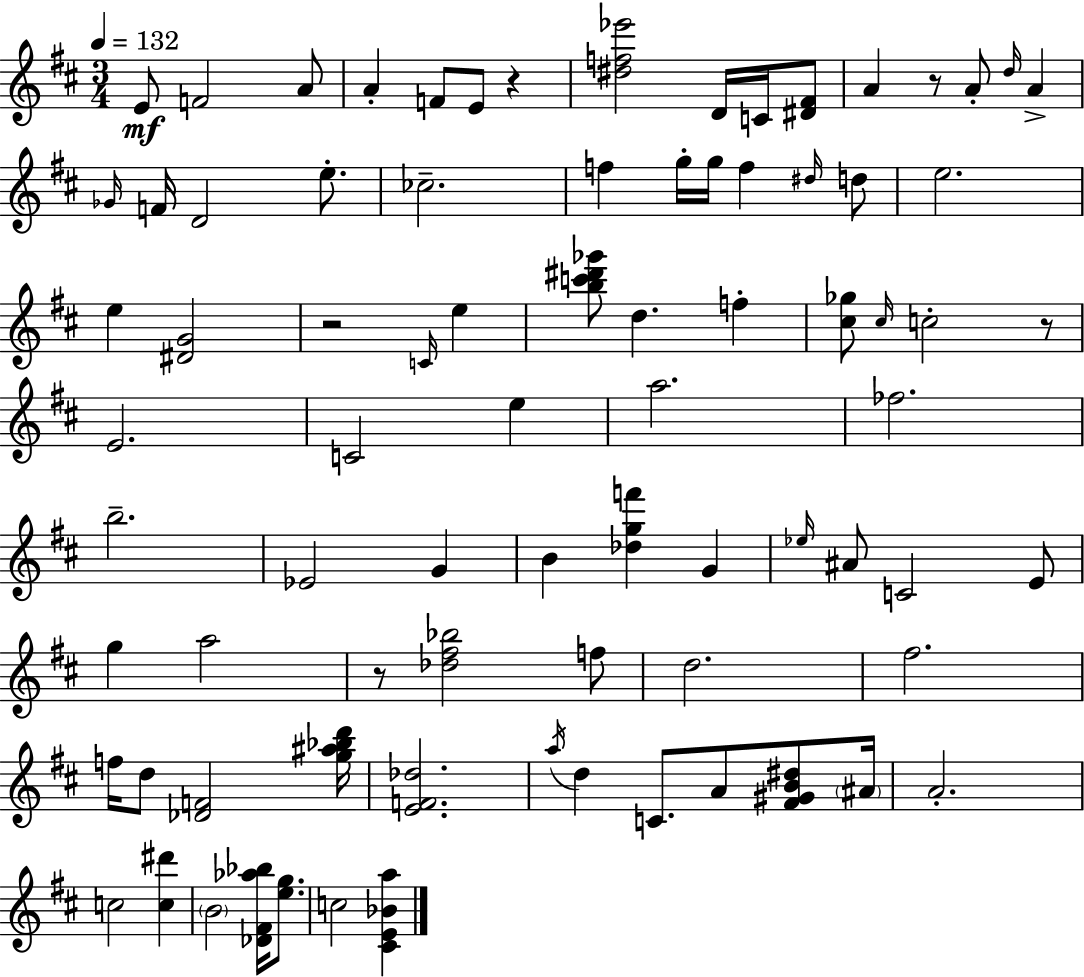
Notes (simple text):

E4/e F4/h A4/e A4/q F4/e E4/e R/q [D#5,F5,Eb6]/h D4/s C4/s [D#4,F#4]/e A4/q R/e A4/e {D5/s} A4/q {Gb4/s} F4/s D4/h E5/e. Cb5/h. F5/q G5/s G5/s F5/q {D#5/s} D5/e E5/h. E5/q [D#4,G4]/h R/h {C4/s} E5/q [B5,C6,D#6,Gb6]/e D5/q. F5/q [C#5,Gb5]/e {C#5/s} C5/h R/e E4/h. C4/h E5/q A5/h. Fb5/h. B5/h. Eb4/h G4/q B4/q [Db5,G5,F6]/q G4/q {Eb5/s} A#4/e C4/h E4/e G5/q A5/h R/e [Db5,F#5,Bb5]/h F5/e D5/h. F#5/h. F5/s D5/e [Db4,F4]/h [G5,A#5,Bb5,D6]/s [E4,F4,Db5]/h. {A5/s} D5/q C4/e. A4/e [F#4,G#4,B4,D#5]/e A#4/s A4/h. C5/h [C5,D#6]/q B4/h [Db4,F#4,Ab5,Bb5]/s [E5,G5]/e. C5/h [C#4,E4,Bb4,A5]/q